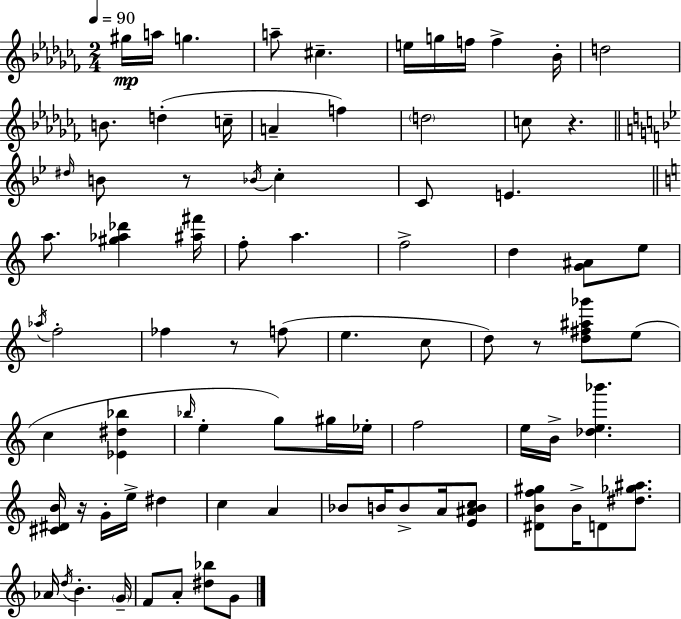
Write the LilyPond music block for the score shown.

{
  \clef treble
  \numericTimeSignature
  \time 2/4
  \key aes \minor
  \tempo 4 = 90
  gis''16\mp a''16 g''4. | a''8-- cis''4.-- | e''16 g''16 f''16 f''4-> bes'16-. | d''2 | \break b'8. d''4-.( c''16-- | a'4-- f''4) | \parenthesize d''2 | c''8 r4. | \break \bar "||" \break \key bes \major \grace { dis''16 } b'8 r8 \acciaccatura { bes'16 } c''4-. | c'8 e'4. | \bar "||" \break \key c \major a''8. <gis'' aes'' des'''>4 <ais'' fis'''>16 | f''8-. a''4. | f''2-> | d''4 <g' ais'>8 e''8 | \break \acciaccatura { aes''16 } f''2-. | fes''4 r8 f''8( | e''4. c''8 | d''8) r8 <d'' fis'' ais'' ges'''>8 e''8( | \break c''4 <ees' dis'' bes''>4 | \grace { bes''16 } e''4-. g''8) gis''16 ees''16-. | f''2 | e''16 b'16-> <des'' e'' bes'''>4. | \break <cis' dis' b'>16 r16 g'16-. e''16-> dis''4 | c''4 a'4 | bes'8 b'16 b'8-> a'16 <e' ais' b' c''>8 | <dis' b' f'' gis''>8 b'16-> d'8 <dis'' ges'' ais''>8. | \break aes'16 \acciaccatura { d''16 } b'4.-. \parenthesize g'16-- | f'8 a'8-. <dis'' bes''>8 g'8 | \bar "|."
}